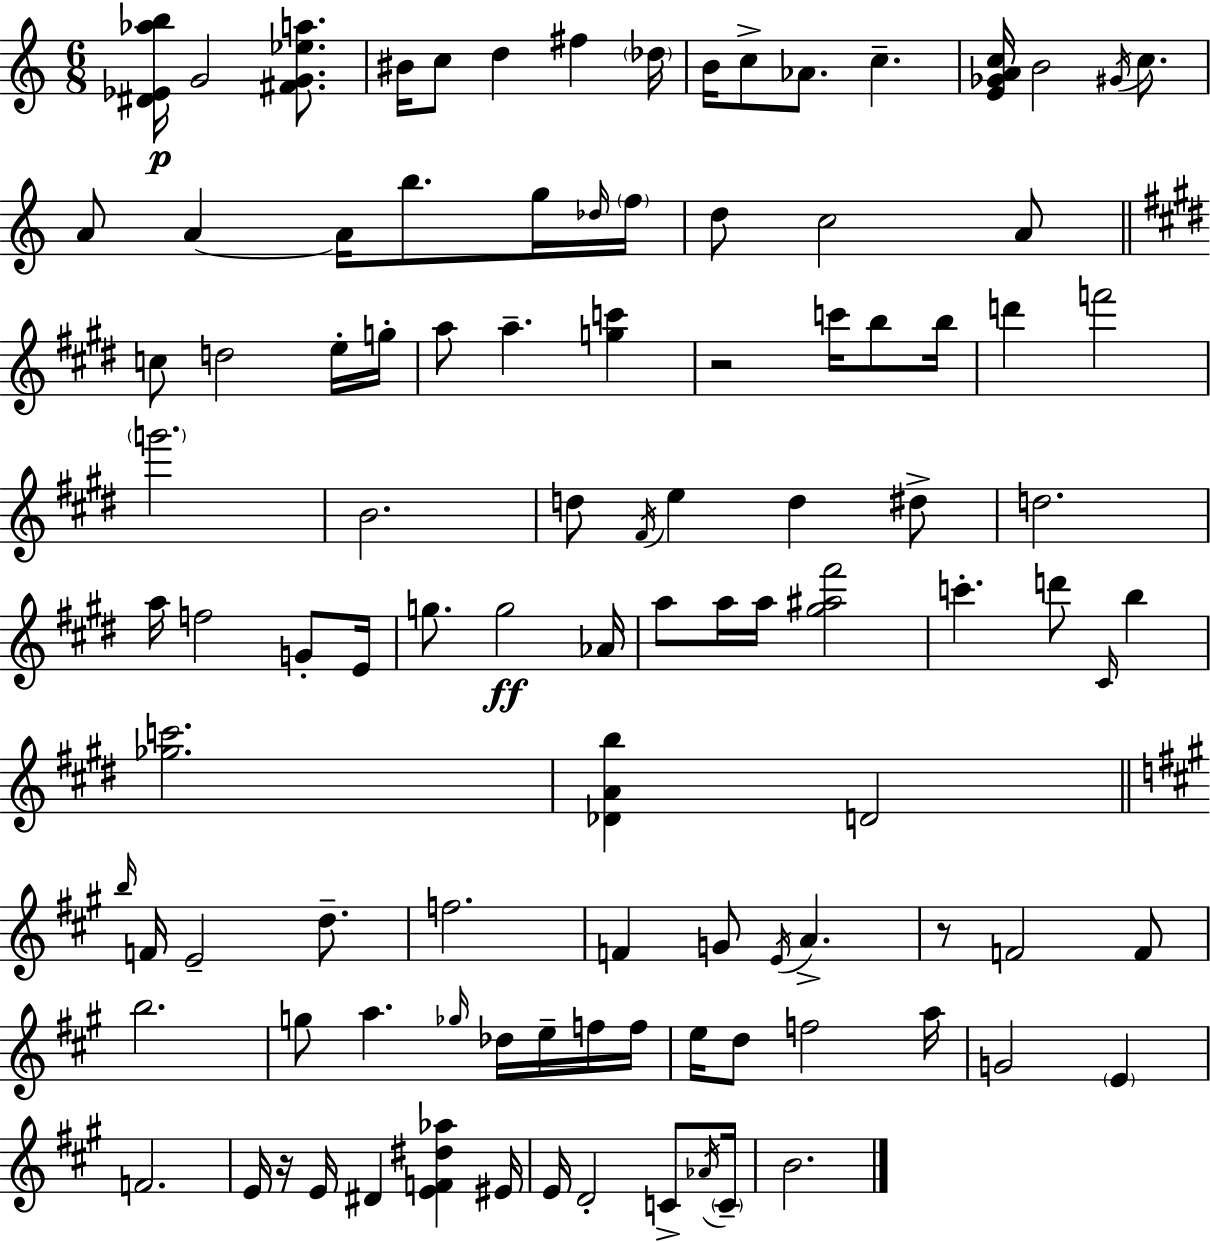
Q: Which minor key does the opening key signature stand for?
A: A minor